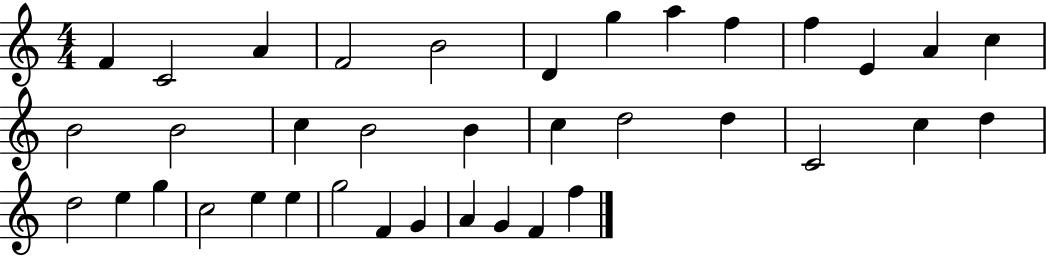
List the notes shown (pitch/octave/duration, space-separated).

F4/q C4/h A4/q F4/h B4/h D4/q G5/q A5/q F5/q F5/q E4/q A4/q C5/q B4/h B4/h C5/q B4/h B4/q C5/q D5/h D5/q C4/h C5/q D5/q D5/h E5/q G5/q C5/h E5/q E5/q G5/h F4/q G4/q A4/q G4/q F4/q F5/q